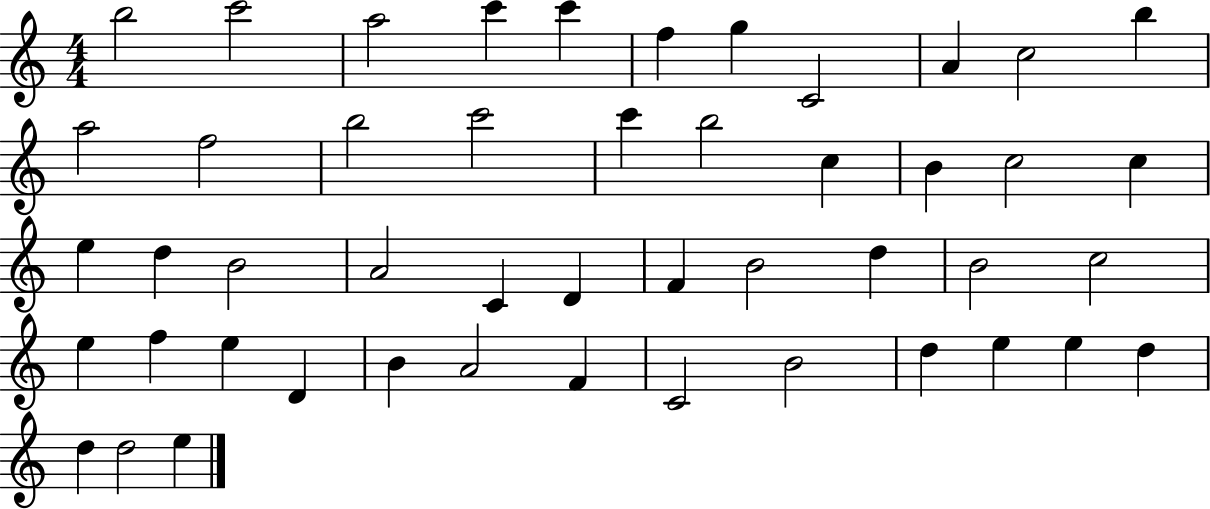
X:1
T:
M:4/4
L:1/8
K:C
b4 c'4 | a4 c'2 c'2 | f2 g2 C4 | A2 c4 b2 |
a4 f4 | b4 c'4 | c'2 b4 c2 | B2 c4 c2 |
e2 d2 B4 | A4 C2 D2 | F2 B4 d2 | B4 c4 |
e2 f2 e2 D2 | B2 A4 F2 | C4 B4 | d2 e2 e2 d2 |
d2 d4 e2 |]